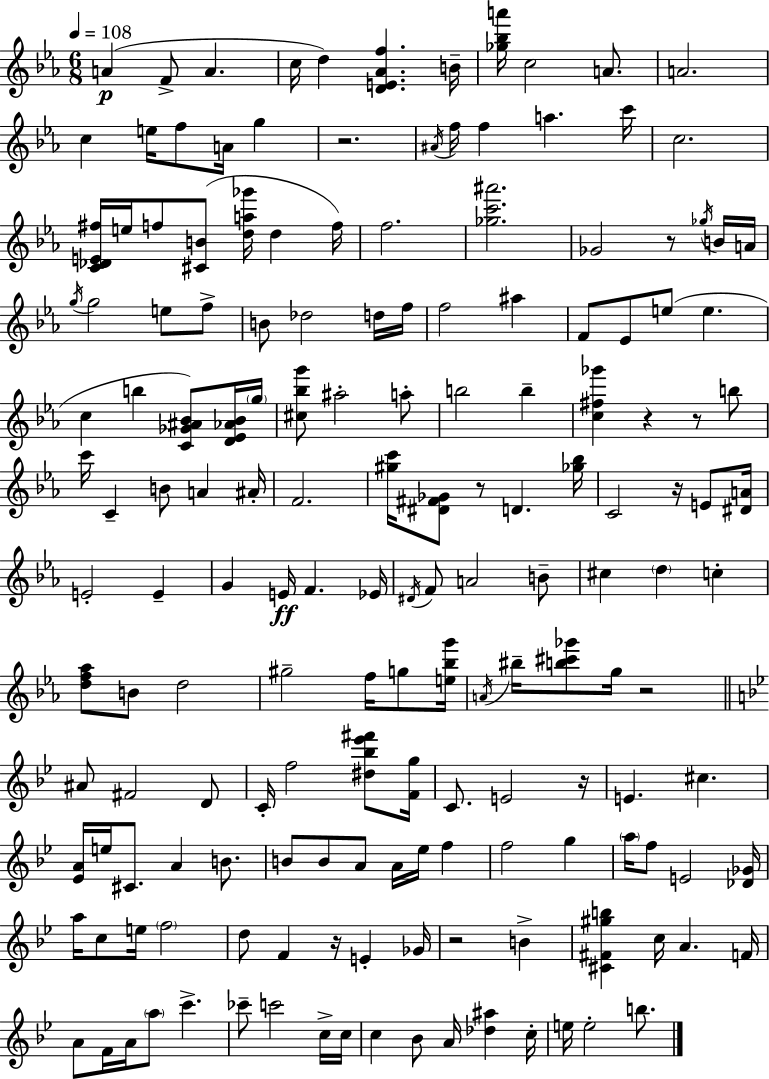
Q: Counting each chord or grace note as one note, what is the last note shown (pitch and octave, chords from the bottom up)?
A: B5